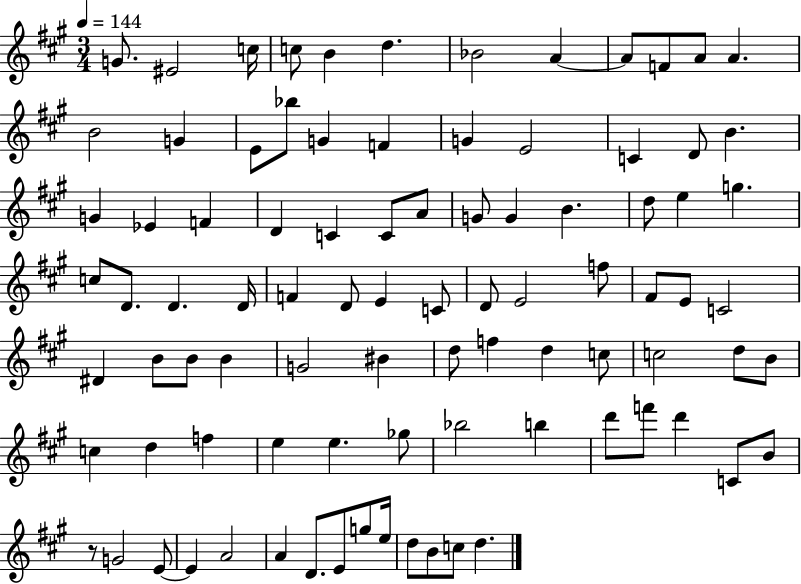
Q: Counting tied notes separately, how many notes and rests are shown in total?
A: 90